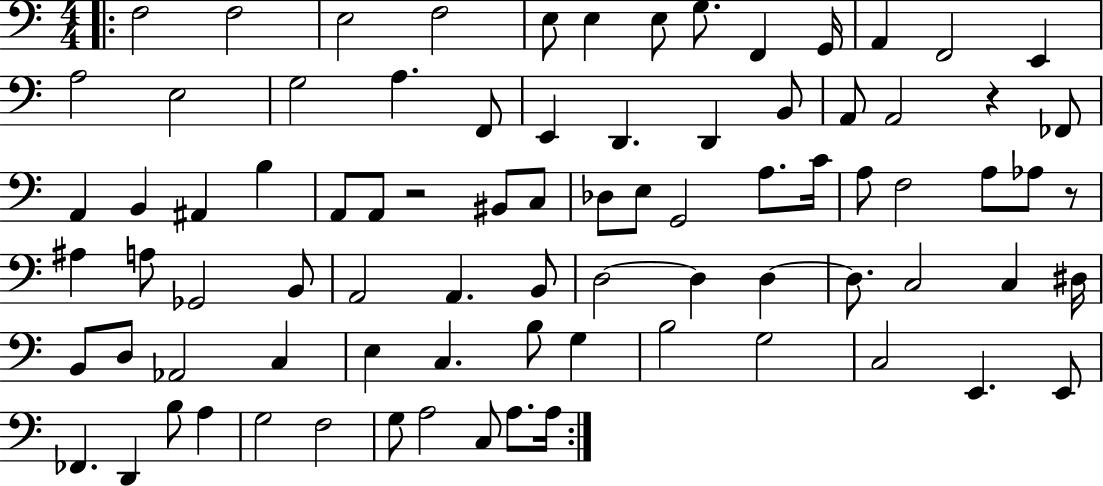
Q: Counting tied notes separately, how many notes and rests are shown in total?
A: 83